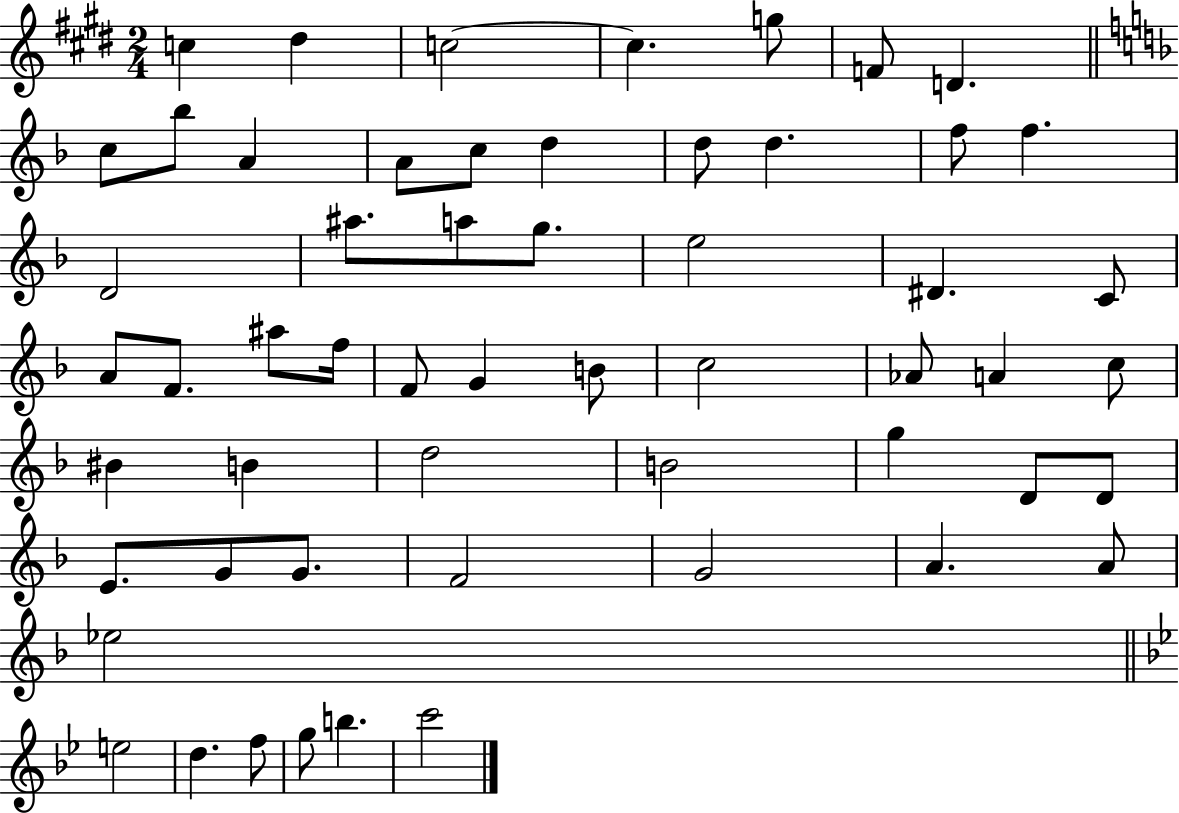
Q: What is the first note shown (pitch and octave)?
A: C5